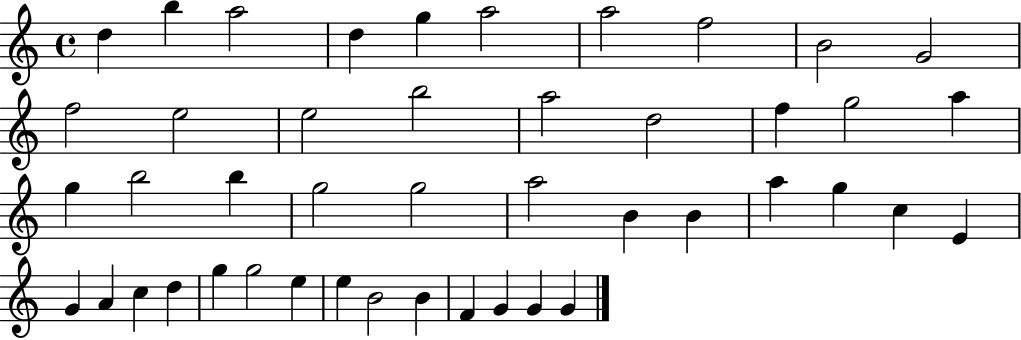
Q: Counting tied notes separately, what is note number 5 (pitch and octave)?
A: G5